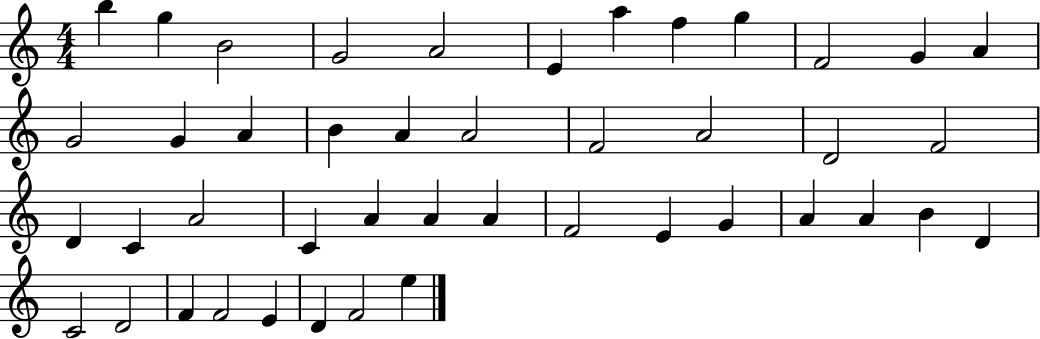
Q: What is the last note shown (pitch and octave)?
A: E5